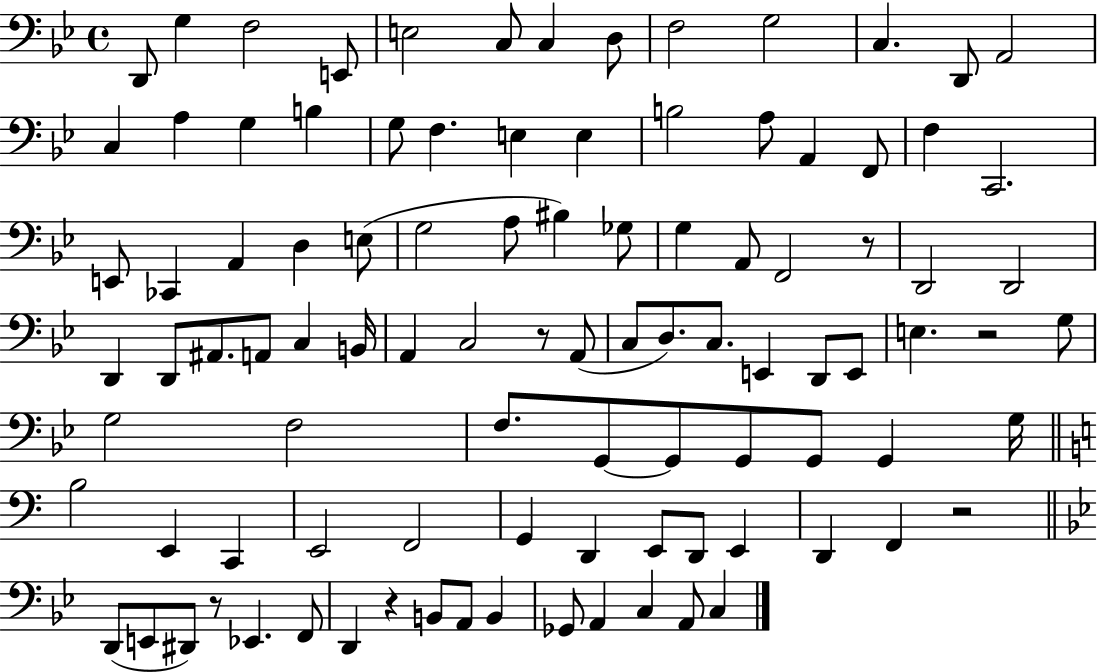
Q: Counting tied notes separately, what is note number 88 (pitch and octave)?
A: B2